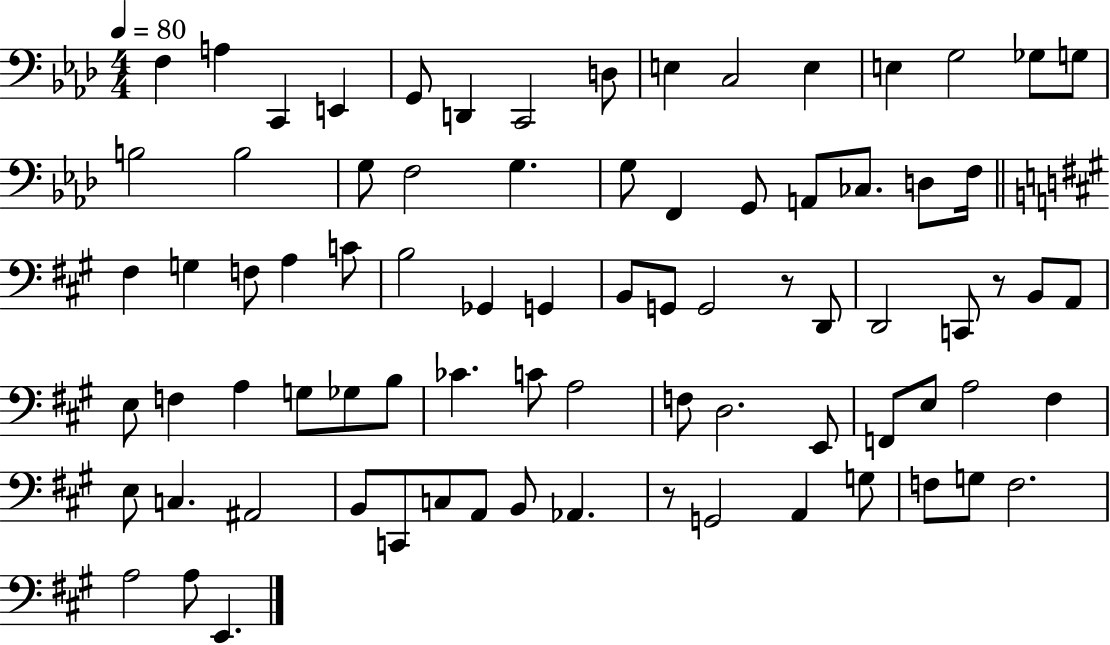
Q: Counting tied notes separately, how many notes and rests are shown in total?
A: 80